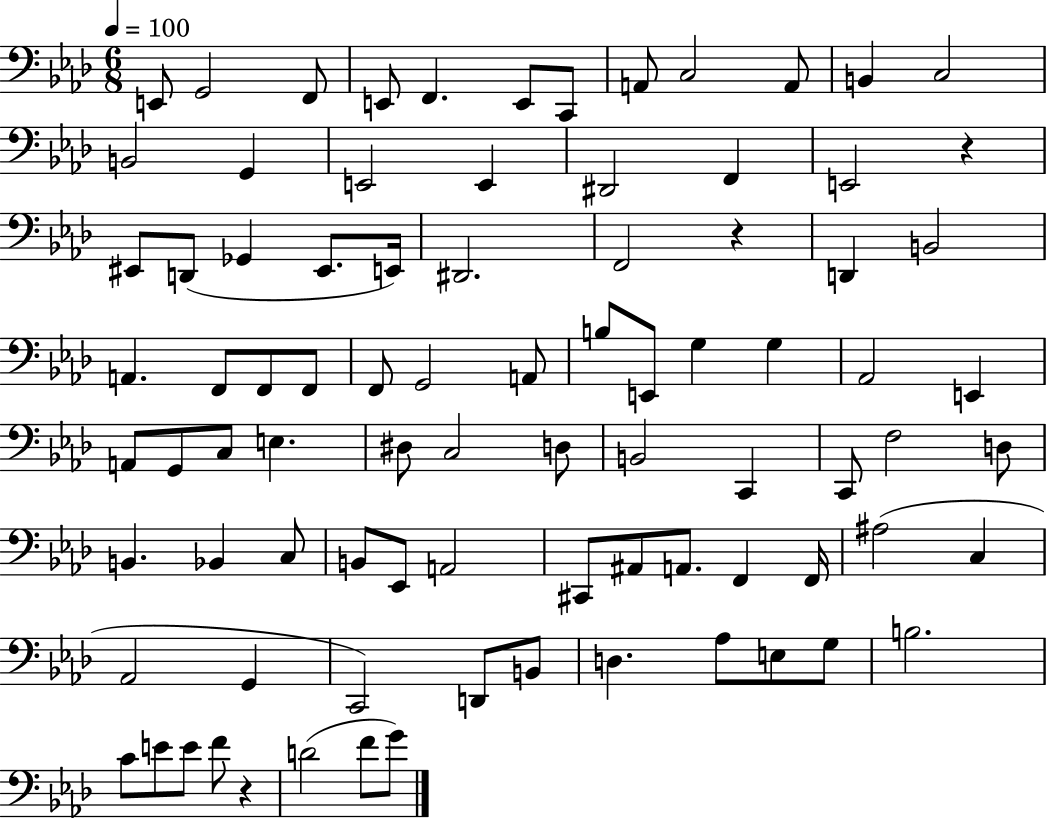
{
  \clef bass
  \numericTimeSignature
  \time 6/8
  \key aes \major
  \tempo 4 = 100
  e,8 g,2 f,8 | e,8 f,4. e,8 c,8 | a,8 c2 a,8 | b,4 c2 | \break b,2 g,4 | e,2 e,4 | dis,2 f,4 | e,2 r4 | \break eis,8 d,8( ges,4 eis,8. e,16) | dis,2. | f,2 r4 | d,4 b,2 | \break a,4. f,8 f,8 f,8 | f,8 g,2 a,8 | b8 e,8 g4 g4 | aes,2 e,4 | \break a,8 g,8 c8 e4. | dis8 c2 d8 | b,2 c,4 | c,8 f2 d8 | \break b,4. bes,4 c8 | b,8 ees,8 a,2 | cis,8 ais,8 a,8. f,4 f,16 | ais2( c4 | \break aes,2 g,4 | c,2) d,8 b,8 | d4. aes8 e8 g8 | b2. | \break c'8 e'8 e'8 f'8 r4 | d'2( f'8 g'8) | \bar "|."
}